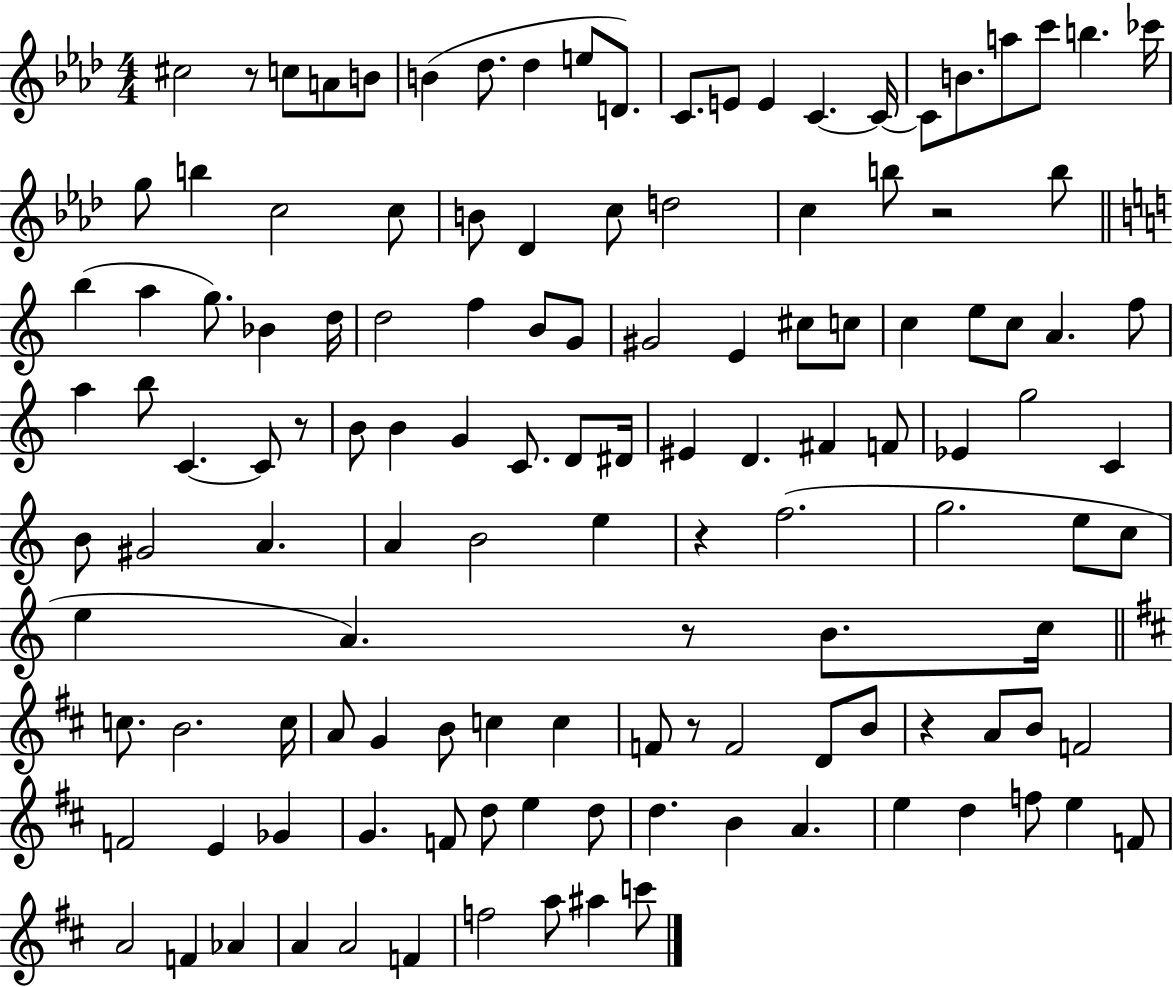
{
  \clef treble
  \numericTimeSignature
  \time 4/4
  \key aes \major
  cis''2 r8 c''8 a'8 b'8 | b'4( des''8. des''4 e''8 d'8.) | c'8. e'8 e'4 c'4.~ c'16~ | c'8 b'8. a''8 c'''8 b''4. ces'''16 | \break g''8 b''4 c''2 c''8 | b'8 des'4 c''8 d''2 | c''4 b''8 r2 b''8 | \bar "||" \break \key c \major b''4( a''4 g''8.) bes'4 d''16 | d''2 f''4 b'8 g'8 | gis'2 e'4 cis''8 c''8 | c''4 e''8 c''8 a'4. f''8 | \break a''4 b''8 c'4.~ c'8 r8 | b'8 b'4 g'4 c'8. d'8 dis'16 | eis'4 d'4. fis'4 f'8 | ees'4 g''2 c'4 | \break b'8 gis'2 a'4. | a'4 b'2 e''4 | r4 f''2.( | g''2. e''8 c''8 | \break e''4 a'4.) r8 b'8. c''16 | \bar "||" \break \key d \major c''8. b'2. c''16 | a'8 g'4 b'8 c''4 c''4 | f'8 r8 f'2 d'8 b'8 | r4 a'8 b'8 f'2 | \break f'2 e'4 ges'4 | g'4. f'8 d''8 e''4 d''8 | d''4. b'4 a'4. | e''4 d''4 f''8 e''4 f'8 | \break a'2 f'4 aes'4 | a'4 a'2 f'4 | f''2 a''8 ais''4 c'''8 | \bar "|."
}